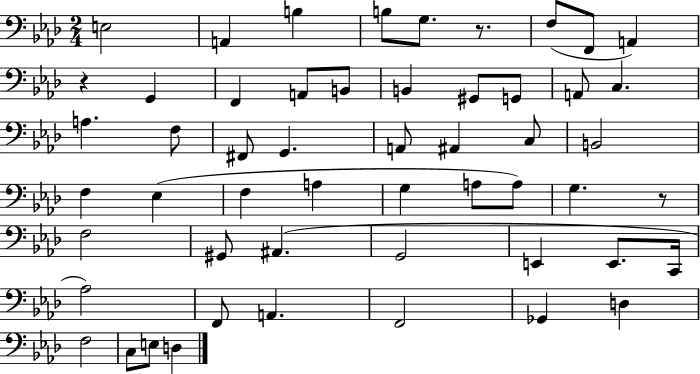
E3/h A2/q B3/q B3/e G3/e. R/e. F3/e F2/e A2/q R/q G2/q F2/q A2/e B2/e B2/q G#2/e G2/e A2/e C3/q. A3/q. F3/e F#2/e G2/q. A2/e A#2/q C3/e B2/h F3/q Eb3/q F3/q A3/q G3/q A3/e A3/e G3/q. R/e F3/h G#2/e A#2/q. G2/h E2/q E2/e. C2/s Ab3/h F2/e A2/q. F2/h Gb2/q D3/q F3/h C3/e E3/e D3/q